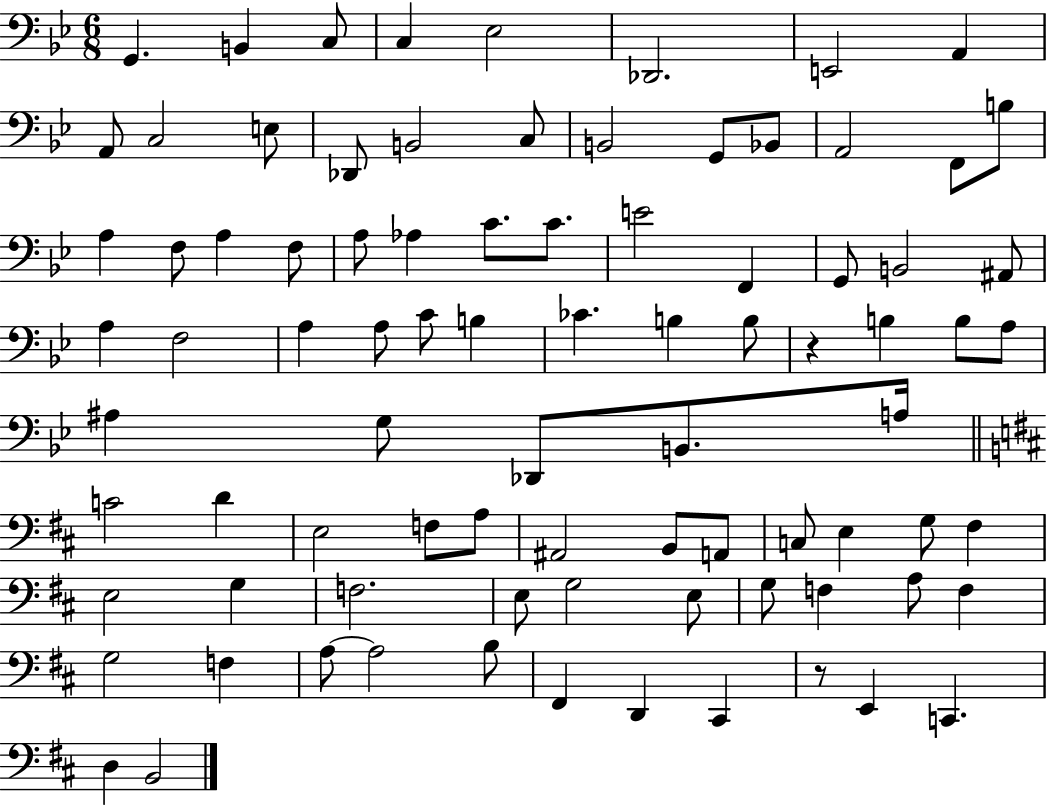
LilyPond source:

{
  \clef bass
  \numericTimeSignature
  \time 6/8
  \key bes \major
  g,4. b,4 c8 | c4 ees2 | des,2. | e,2 a,4 | \break a,8 c2 e8 | des,8 b,2 c8 | b,2 g,8 bes,8 | a,2 f,8 b8 | \break a4 f8 a4 f8 | a8 aes4 c'8. c'8. | e'2 f,4 | g,8 b,2 ais,8 | \break a4 f2 | a4 a8 c'8 b4 | ces'4. b4 b8 | r4 b4 b8 a8 | \break ais4 g8 des,8 b,8. a16 | \bar "||" \break \key b \minor c'2 d'4 | e2 f8 a8 | ais,2 b,8 a,8 | c8 e4 g8 fis4 | \break e2 g4 | f2. | e8 g2 e8 | g8 f4 a8 f4 | \break g2 f4 | a8~ a2 b8 | fis,4 d,4 cis,4 | r8 e,4 c,4. | \break d4 b,2 | \bar "|."
}